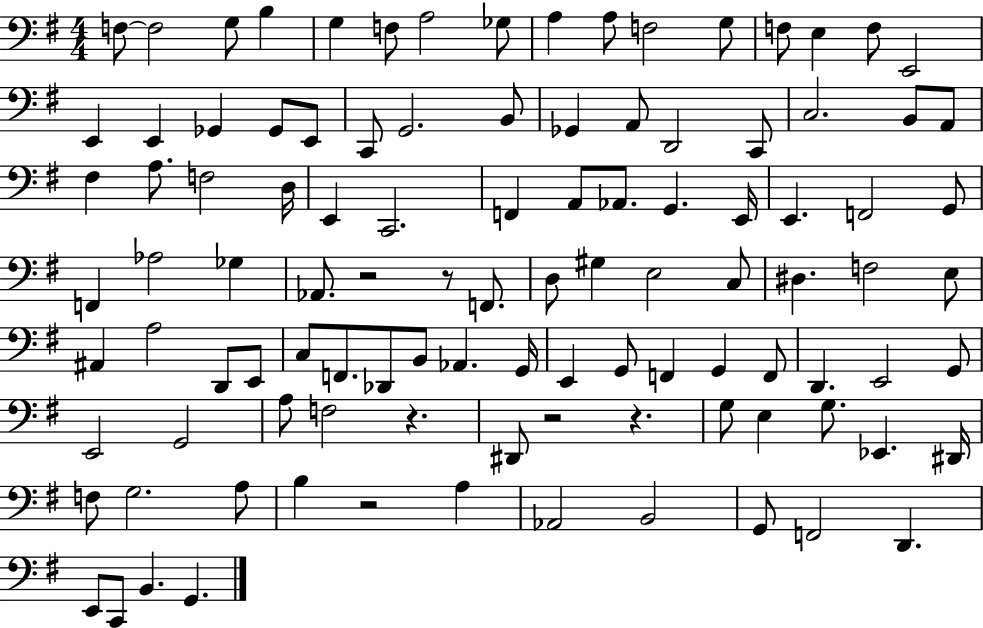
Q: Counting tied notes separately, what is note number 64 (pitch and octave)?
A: Db2